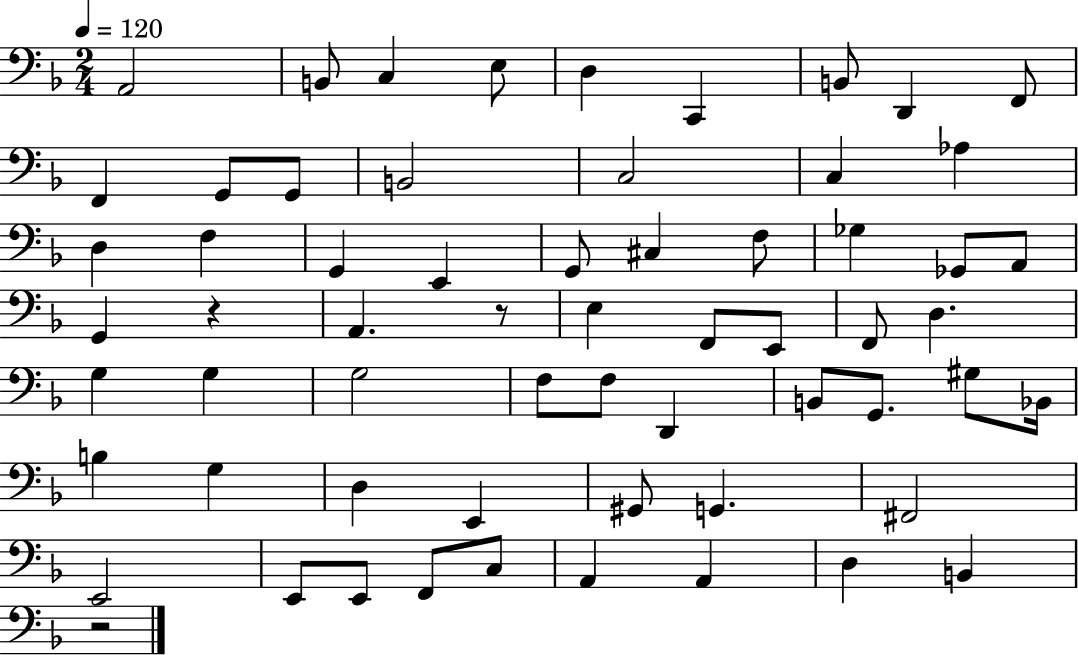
{
  \clef bass
  \numericTimeSignature
  \time 2/4
  \key f \major
  \tempo 4 = 120
  a,2 | b,8 c4 e8 | d4 c,4 | b,8 d,4 f,8 | \break f,4 g,8 g,8 | b,2 | c2 | c4 aes4 | \break d4 f4 | g,4 e,4 | g,8 cis4 f8 | ges4 ges,8 a,8 | \break g,4 r4 | a,4. r8 | e4 f,8 e,8 | f,8 d4. | \break g4 g4 | g2 | f8 f8 d,4 | b,8 g,8. gis8 bes,16 | \break b4 g4 | d4 e,4 | gis,8 g,4. | fis,2 | \break e,2 | e,8 e,8 f,8 c8 | a,4 a,4 | d4 b,4 | \break r2 | \bar "|."
}